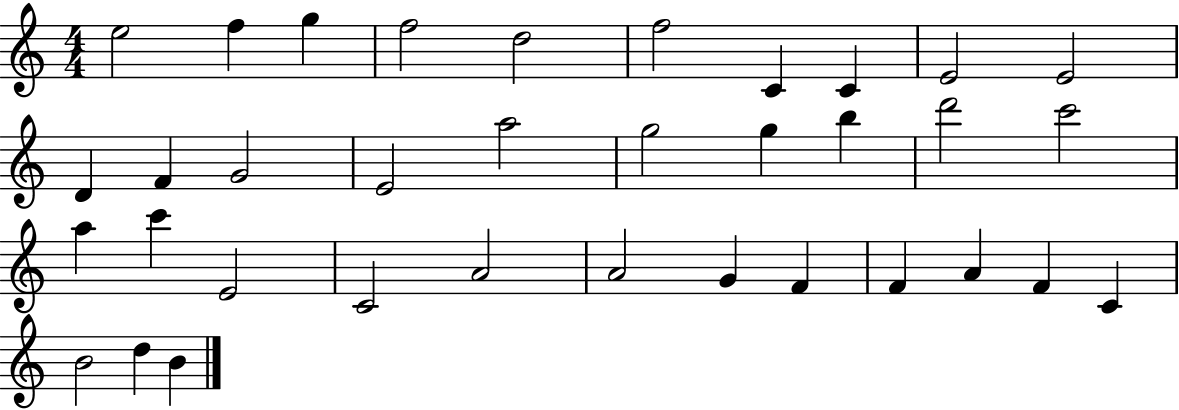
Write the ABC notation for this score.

X:1
T:
M:4/4
L:1/8
K:C
e4 f2 g2 | f4 d4 | f4 C2 C2 | E4 E4 |
D2 F2 G4 | E4 a4 | g4 g2 b2 | d'4 c'4 |
a2 c'2 E4 | C4 A4 | A4 G2 F2 | F2 A2 F2 C2 |
B4 d2 B2 |]